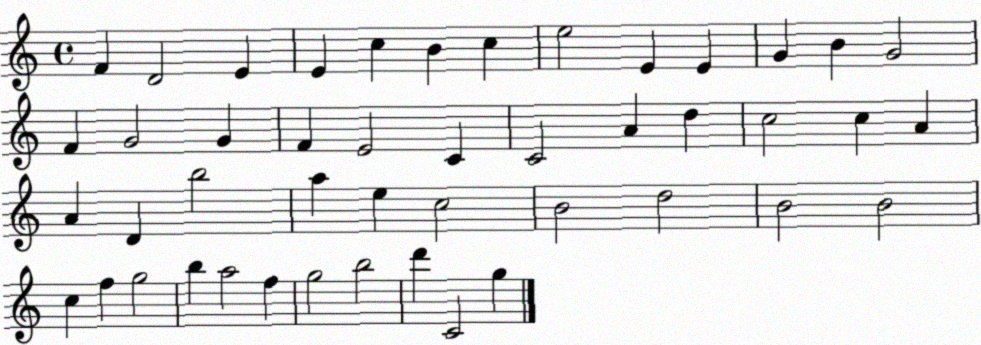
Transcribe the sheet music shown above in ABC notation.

X:1
T:
M:C
L:1/8
K:C
F2 D4 E2 | E2 c2 B2 c2 | e4 E2 E2 | G2 B2 G4 |
F2 G4 G2 | F2 E4 C2 | C4 A2 d2 | c4 c2 A2 |
A2 D2 b4 | a2 e2 c4 | B4 d4 | B4 B4 |
c2 f2 g4 | b2 a4 f2 | g4 b4 | d'2 C4 g2 |]